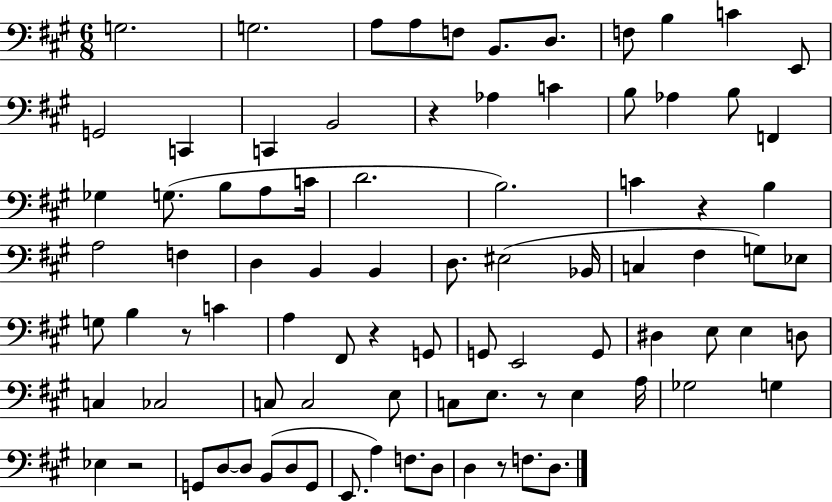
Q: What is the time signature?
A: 6/8